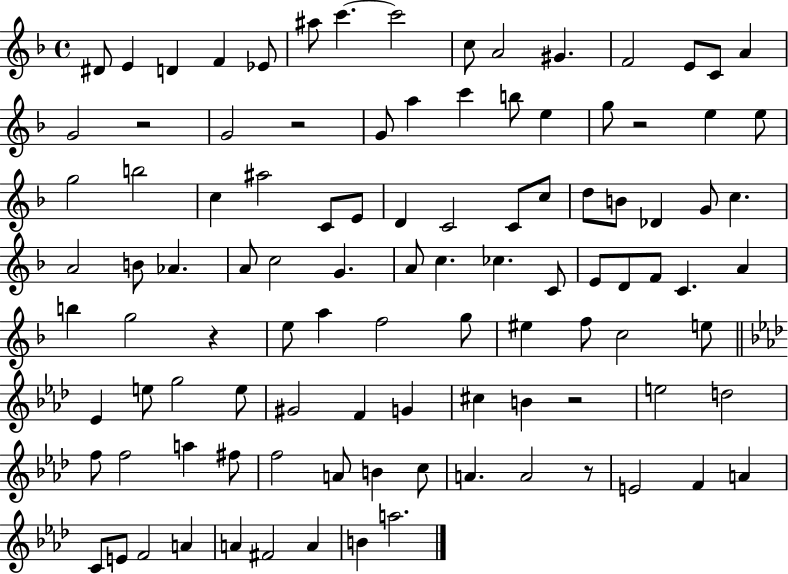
{
  \clef treble
  \time 4/4
  \defaultTimeSignature
  \key f \major
  dis'8 e'4 d'4 f'4 ees'8 | ais''8 c'''4.~ c'''2 | c''8 a'2 gis'4. | f'2 e'8 c'8 a'4 | \break g'2 r2 | g'2 r2 | g'8 a''4 c'''4 b''8 e''4 | g''8 r2 e''4 e''8 | \break g''2 b''2 | c''4 ais''2 c'8 e'8 | d'4 c'2 c'8 c''8 | d''8 b'8 des'4 g'8 c''4. | \break a'2 b'8 aes'4. | a'8 c''2 g'4. | a'8 c''4. ces''4. c'8 | e'8 d'8 f'8 c'4. a'4 | \break b''4 g''2 r4 | e''8 a''4 f''2 g''8 | eis''4 f''8 c''2 e''8 | \bar "||" \break \key aes \major ees'4 e''8 g''2 e''8 | gis'2 f'4 g'4 | cis''4 b'4 r2 | e''2 d''2 | \break f''8 f''2 a''4 fis''8 | f''2 a'8 b'4 c''8 | a'4. a'2 r8 | e'2 f'4 a'4 | \break c'8 e'8 f'2 a'4 | a'4 fis'2 a'4 | b'4 a''2. | \bar "|."
}